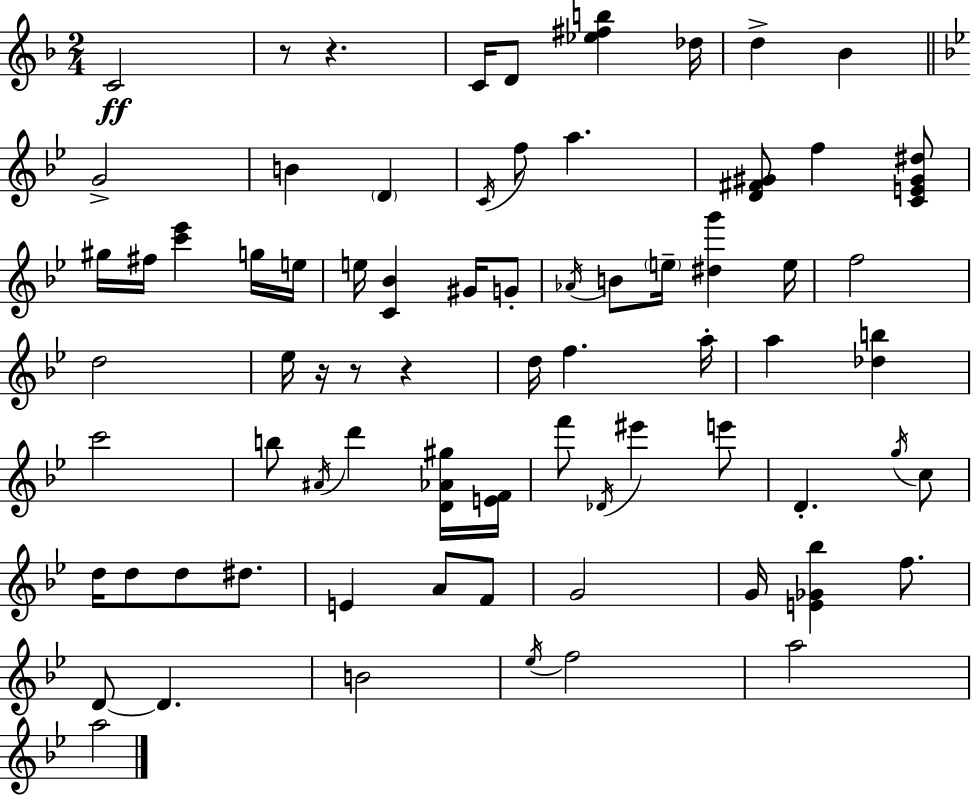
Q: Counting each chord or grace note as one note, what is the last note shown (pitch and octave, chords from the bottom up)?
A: A5